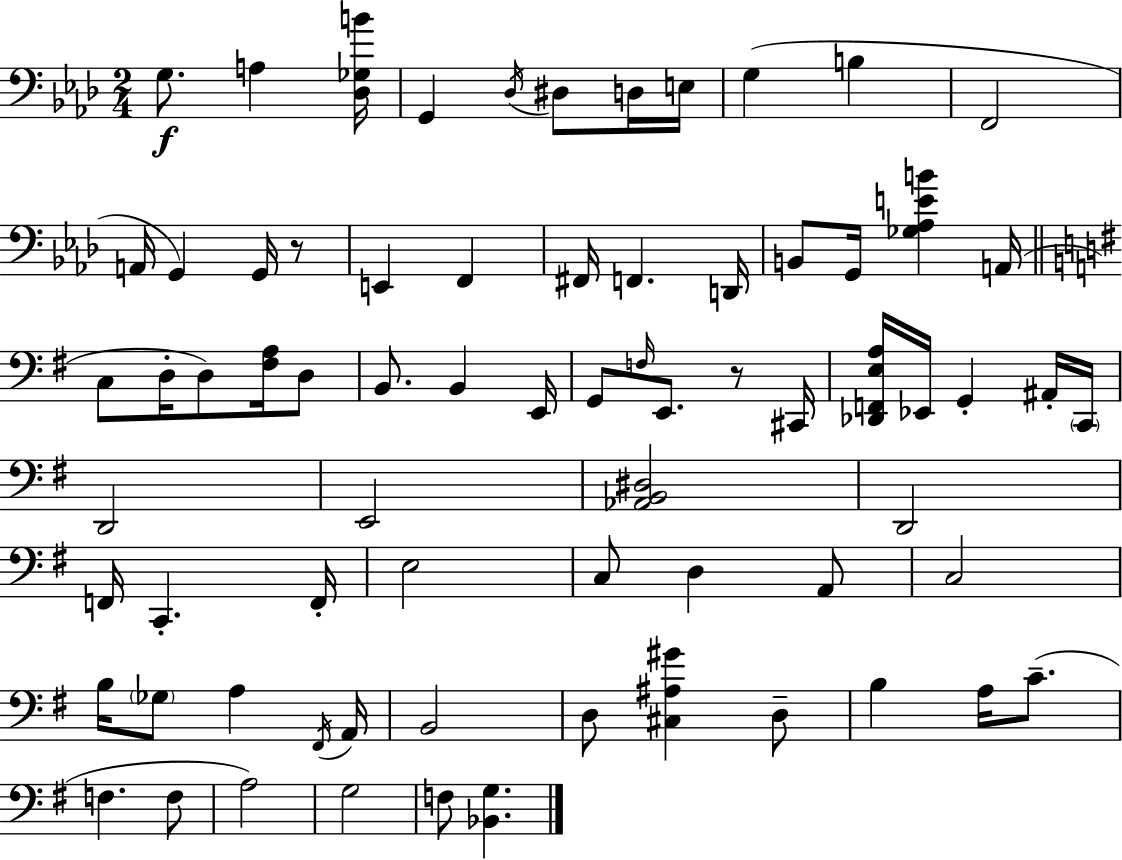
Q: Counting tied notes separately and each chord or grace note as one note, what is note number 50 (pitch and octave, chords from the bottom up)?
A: D3